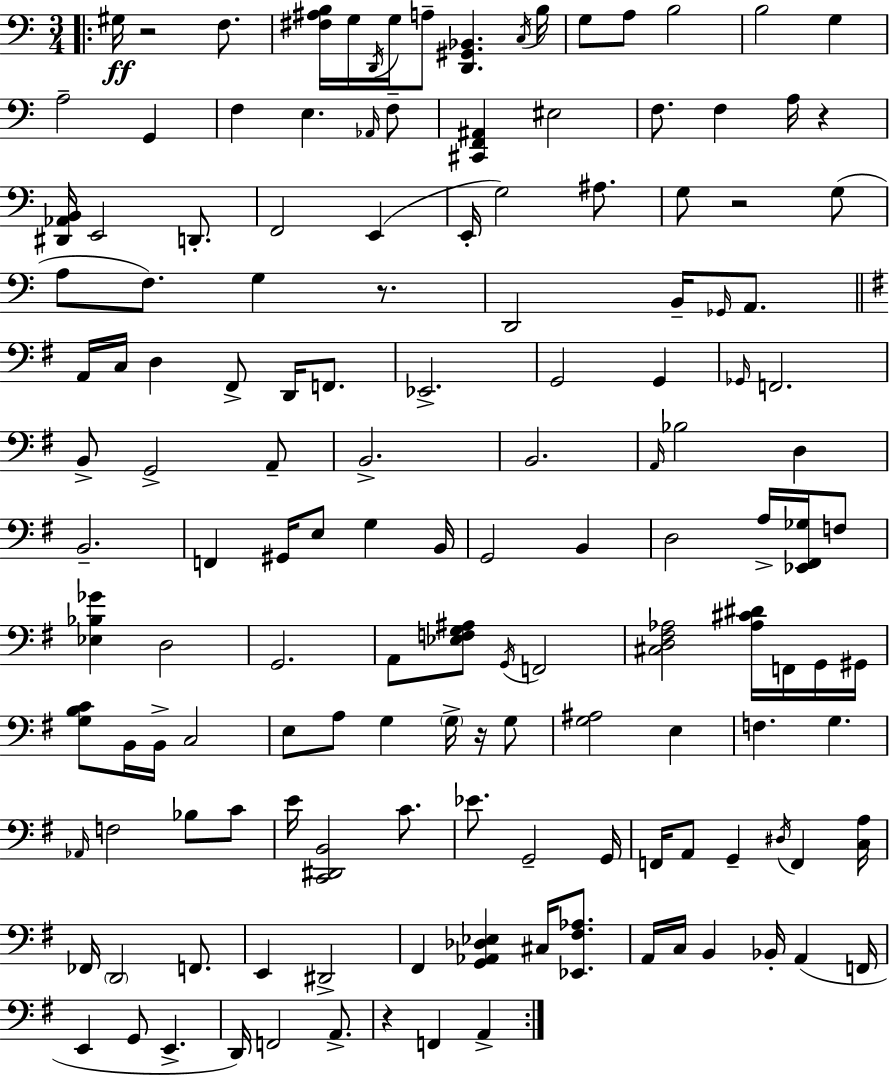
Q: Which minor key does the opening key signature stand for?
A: A minor